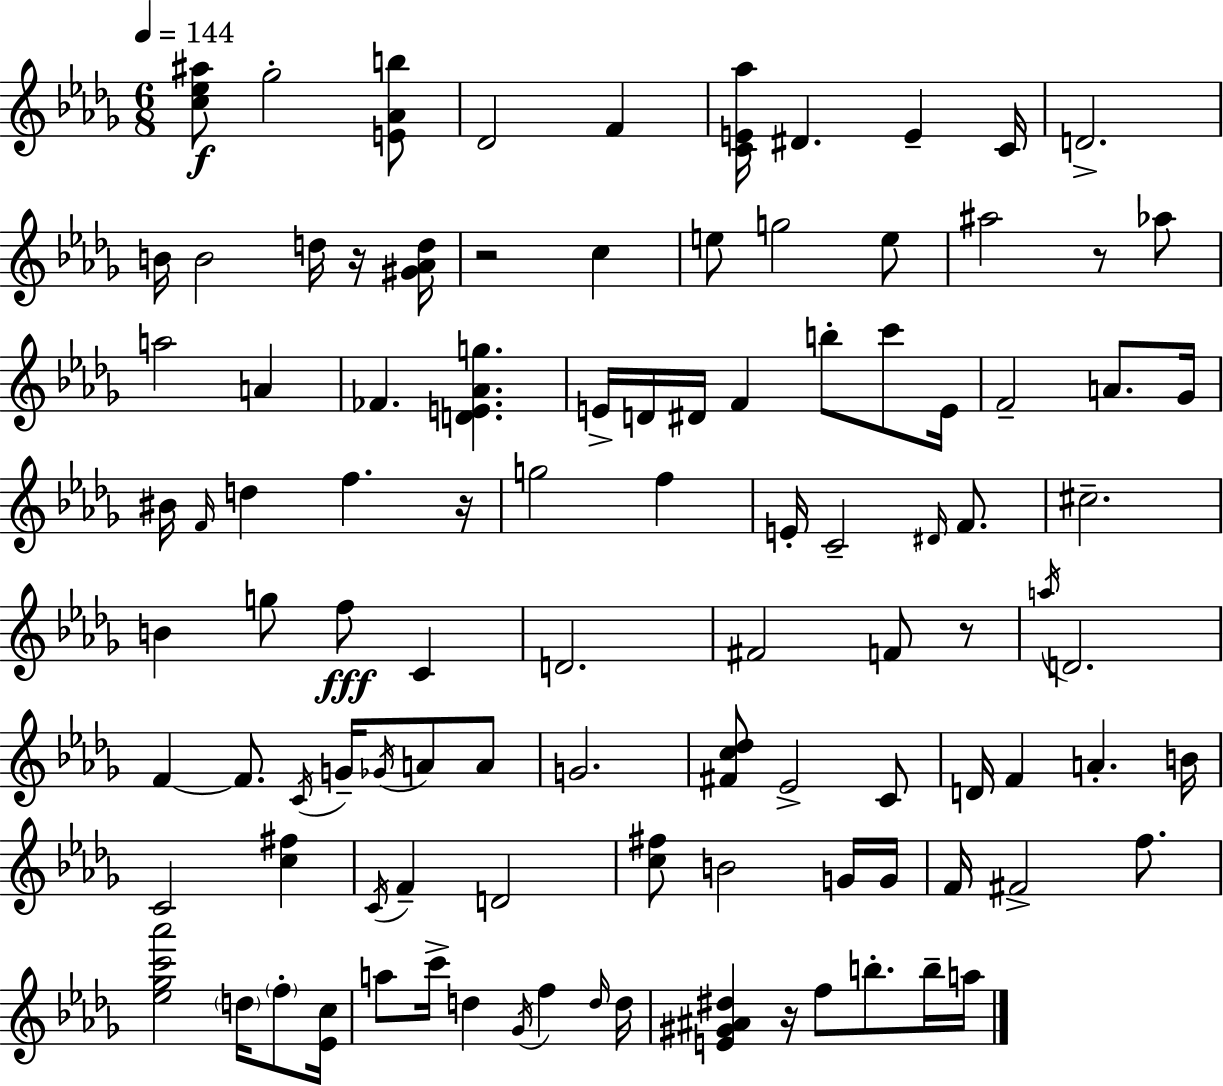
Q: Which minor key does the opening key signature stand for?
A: Bb minor